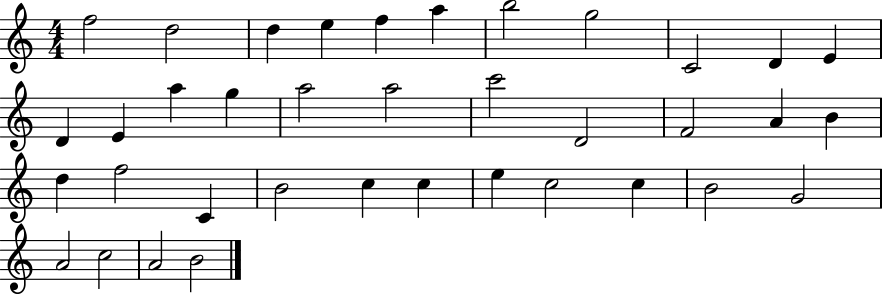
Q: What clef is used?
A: treble